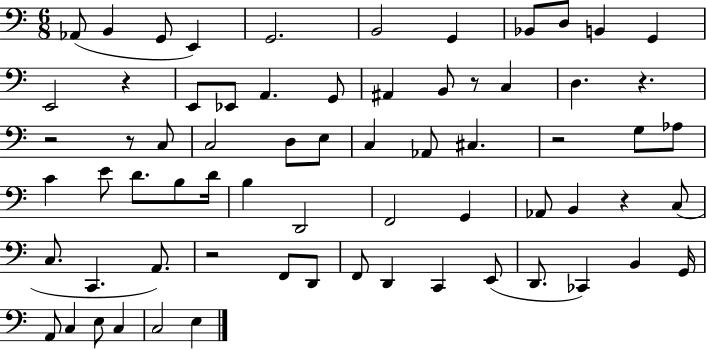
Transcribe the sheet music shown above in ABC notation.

X:1
T:
M:6/8
L:1/8
K:C clef=bass
(_A,, B,,2 G,, E,,2) | G,,6 | B,,4 G,,2 | _B,, D, =B,,2 G,,2 |
E,,4 z2 | E,, _E,, A,,3 G,, | ^A,,2 B,, z C,2 | D,3 z3 |
z4 z C, | C,4 D, E, | C,2 _A,, ^C,3 | z4 G, _A, |
C2 E D3/2 B, D/2 | B,2 D,,4 | F,,4 G,,2 | _A,, B,,2 z2 (C, |
C,3/2 C,,3 A,,3/2) | z4 F,, D,, | F,, D,,2 C,,2 (E,, | D,,3/2 _C,,2) B,,2 G,,/2 |
A,, C,2 E, C,2 | C,4 E,2 |]